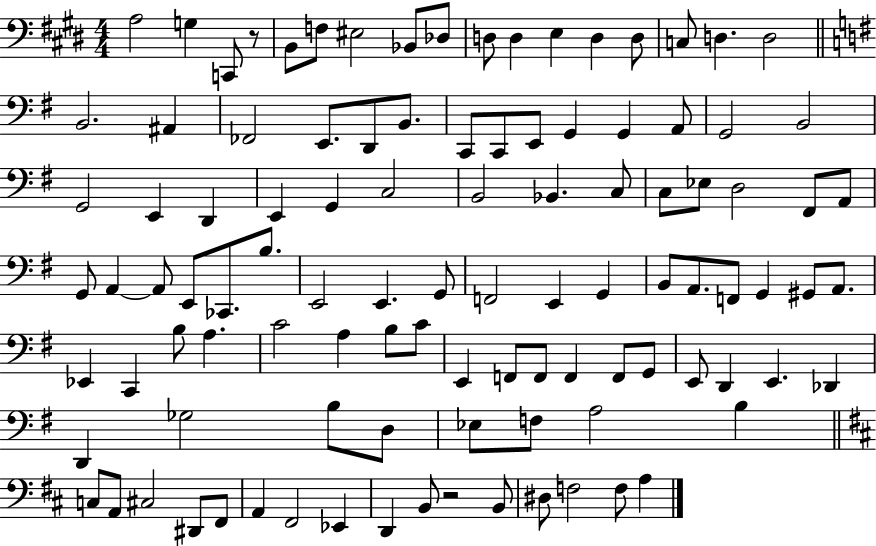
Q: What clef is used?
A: bass